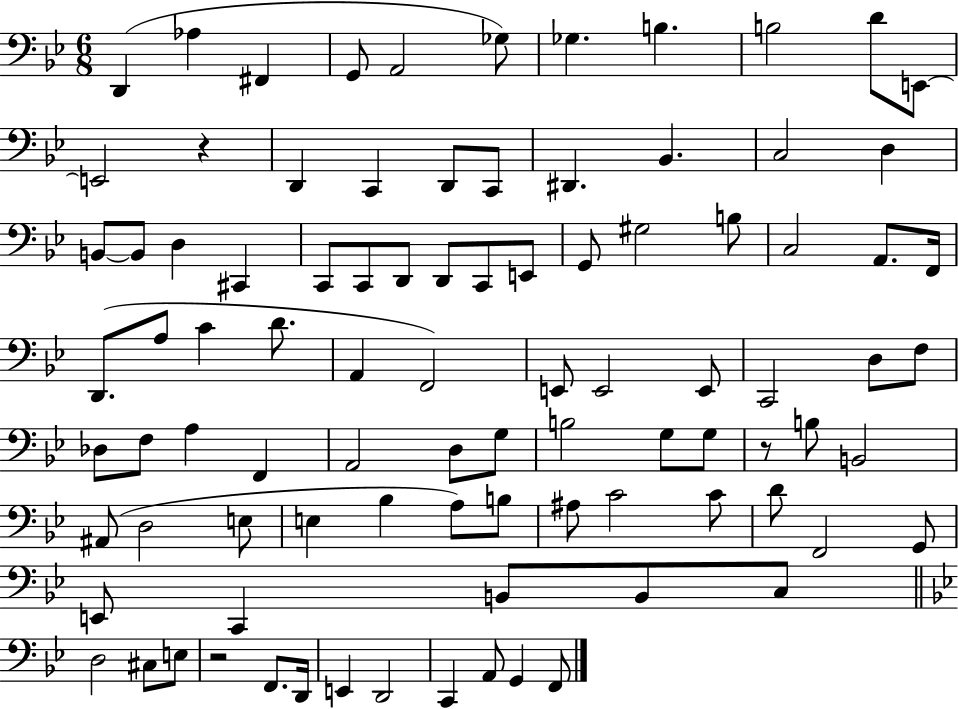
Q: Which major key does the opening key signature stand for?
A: Bb major